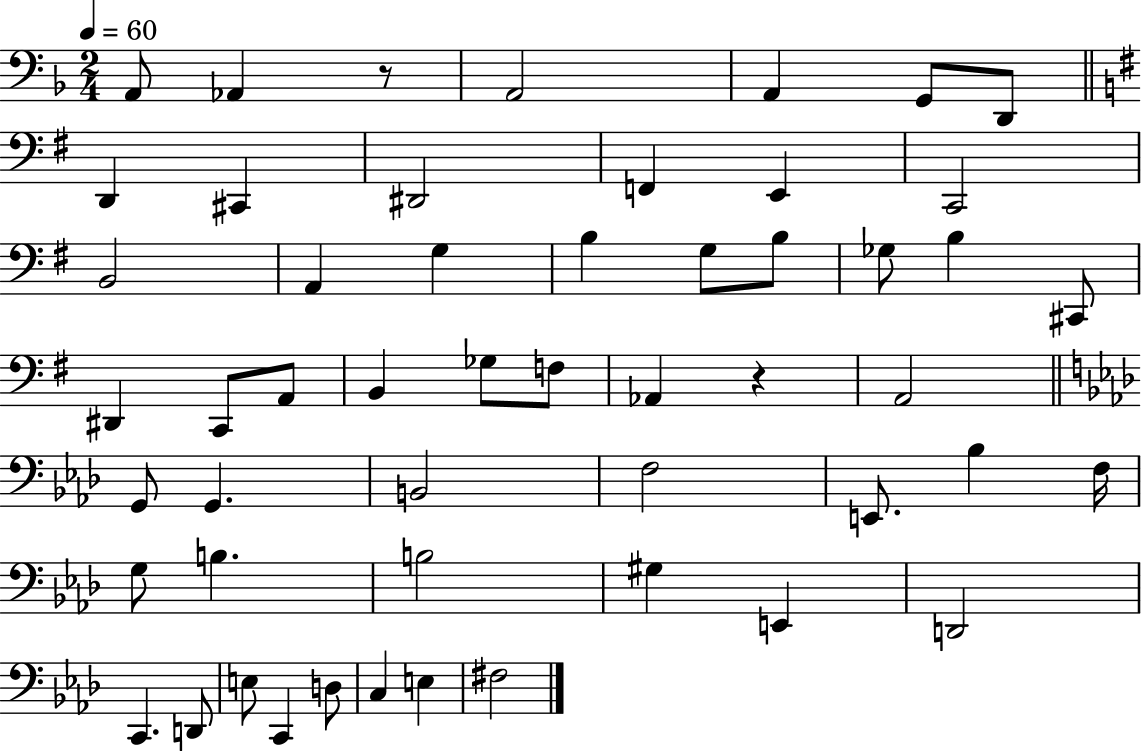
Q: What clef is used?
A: bass